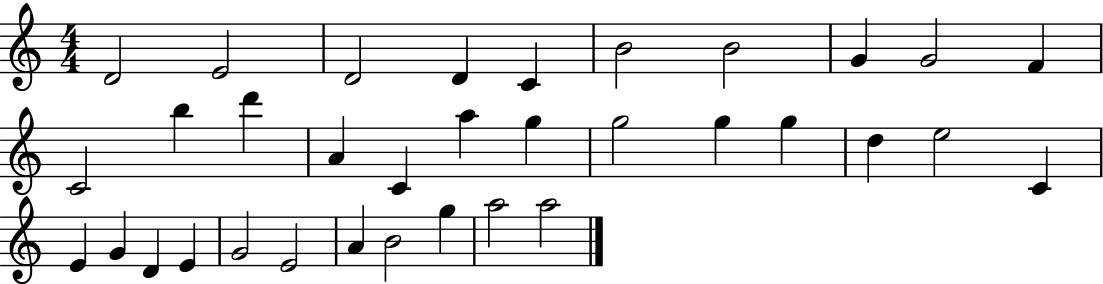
{
  \clef treble
  \numericTimeSignature
  \time 4/4
  \key c \major
  d'2 e'2 | d'2 d'4 c'4 | b'2 b'2 | g'4 g'2 f'4 | \break c'2 b''4 d'''4 | a'4 c'4 a''4 g''4 | g''2 g''4 g''4 | d''4 e''2 c'4 | \break e'4 g'4 d'4 e'4 | g'2 e'2 | a'4 b'2 g''4 | a''2 a''2 | \break \bar "|."
}